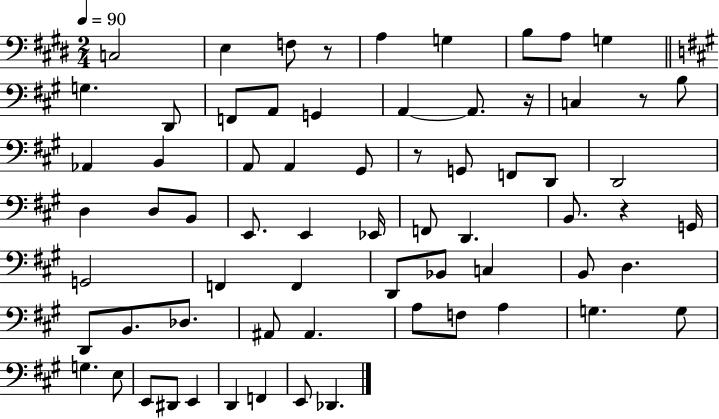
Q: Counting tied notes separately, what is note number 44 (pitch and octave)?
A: D3